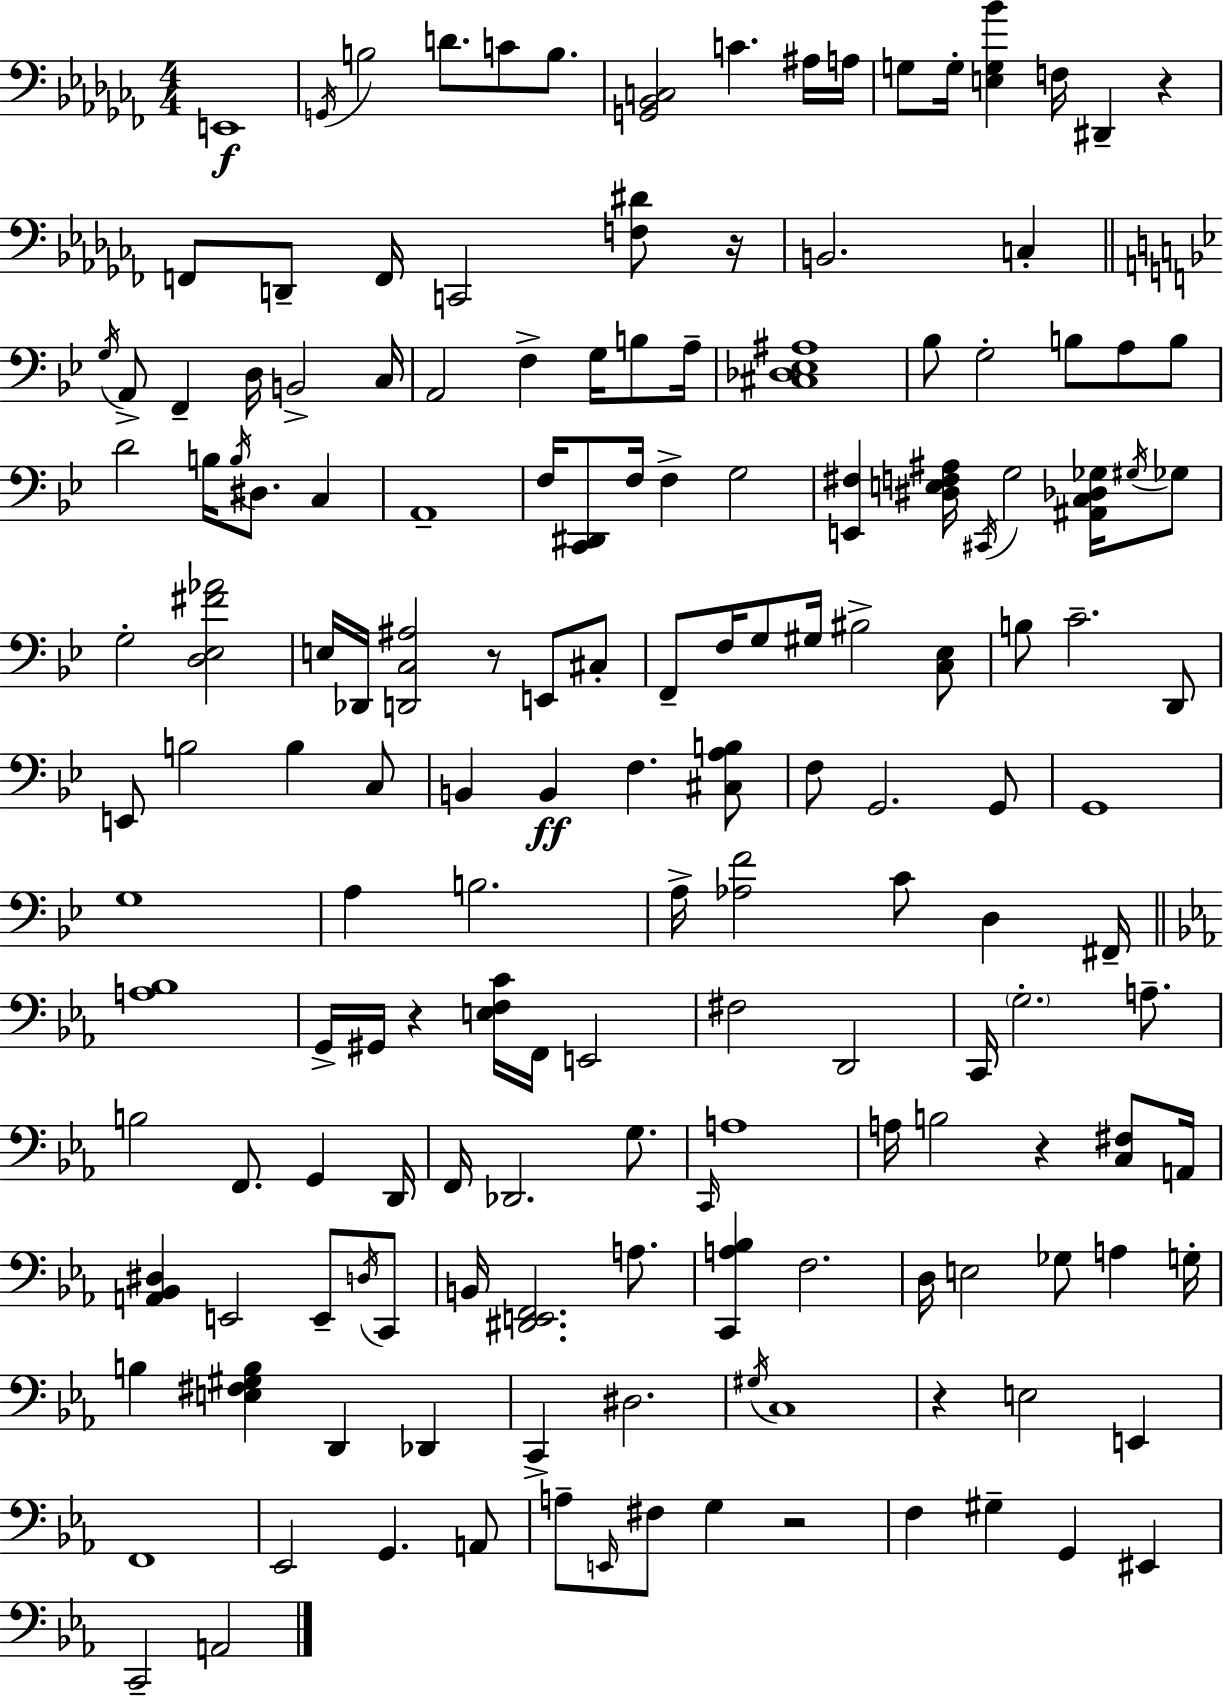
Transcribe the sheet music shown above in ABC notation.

X:1
T:
M:4/4
L:1/8
K:Abm clef=bass
!f!=E,,8 | {/=G,,/2} =B,4 =D3/2 =C =B,3/2 | [=G,,B,,=C,]4 =C3 ^A,/2 =A,/2 | =G, .=G,/2 [=E,=G,B]2 =F,/2 !tenuto!^D,,2 z2 |
=F,, !tenuto!=D,, =F,,/2 =C,,4 [=F,^D] z/2 | =B,,6 .=C,2 ||
K:Bb clef=bass
{/G,/2} !accent!A,, !tenuto!F,,2 D,/2 !accent!=B,,4 C,/2 | A,,4 !accent!F,2 G,/2 =B, !tenuto!A,/2 | [^C,_D,E,^A,]8 | B, .G,4 =B, A, =B, |
D4 =B,/2 {/=B,/2} ^D,3/2 C,2 | !tenuto!A,,8 | F,/2 [C,,^D,,] F,/2 !accent!F,2 G,4 | [=E,,^F,]2 [^D,=E,=F,^A,]/2 {/^C,,/2} G,4 [^A,,=C,_D,_G,]/2 {/^G,/2} _G, |
.G,4 [D,E,^F_A]4 | =E,/2 _D,,/2 [=D,,C,^A,]4 z =E,, .^C, | !tenuto!F,, F,/2 G, ^G,/2 !accent!^B,4 [C,E,] | =B, !tenuto!C6 D,, |
=E,, =B,4 =B,2 C, | =B,,2 !ff!=B,,2 F,3 [^C,A,=B,] | F, G,,6 G,, | G,,8 |
G,8 | A,2 =B,6 | !accent!A,/2 [_A,F]4 C D,2 !tenuto!^F,,/2 ||
K:Eb clef=bass
[=A,B,]8 | !accent!G,,/2 ^G,,/2 z2 [=E,F,C]/2 F,,/2 =E,,4 | ^F,4 D,,4 | C,,/2 .G,6 !tenuto!=A,3/2 |
=B,4 F,,3/2 G,,2 D,,/2 | F,,/2 _D,,6 G,3/2 | {C,,/2} =A,8 | =A,/2 =B,4 z2 [C,^F,] =A,,/2 |
[=A,,B,,^D,]2 =E,,4 !tenuto!=E,, {/=D,/2} C,, | =B,,/2 [^D,,=E,,F,,]6 =A,3/2 | [C,,=A,B,]2 F,6 | D,/2 =E,4 _G, =A,2 .=G,/2 |
=B,2 [=E,^F,^G,=B,]2 D,,2 _D,,2 | !accent!C,,2 ^D,6 | {/^G,/2} C,8 | z2 =E,4 =E,,2 |
F,,8 | E,,4 G,,3 =A,, | !tenuto!=A, {=E,,/2} ^F, G,2 z4 | F,2 !tenuto!^G,2 =G,,2 ^E,,2 |
!tenuto!C,,4 =A,,4 |]